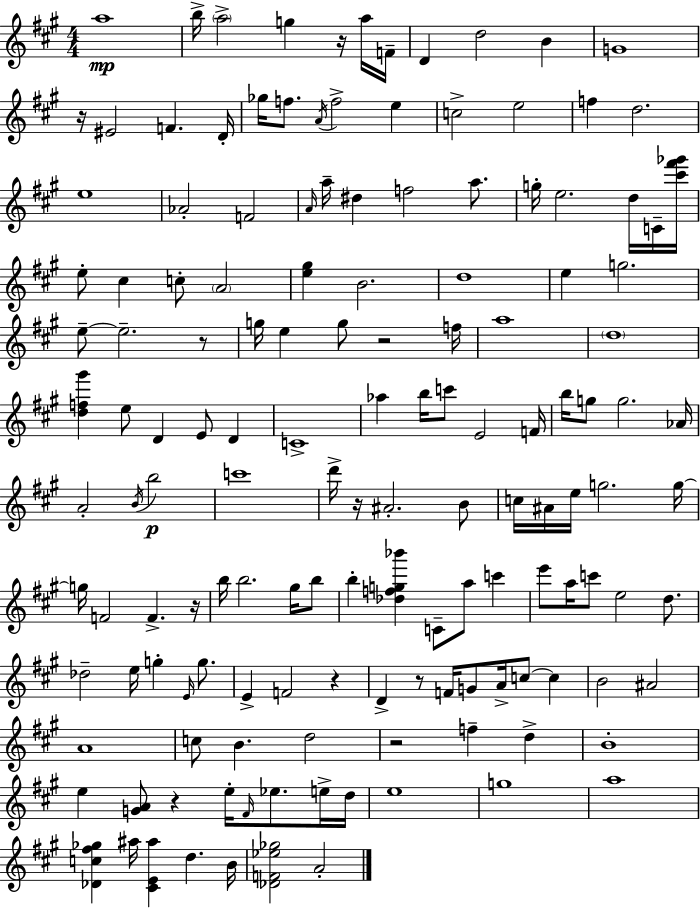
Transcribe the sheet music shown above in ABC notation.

X:1
T:
M:4/4
L:1/8
K:A
!mp!a8 | !accent!b/2 !accent!a4 =g2 z/2 a/2 !tenuto!=F/2 | D2 d4 B2 | =G8 |
z/2 ^E4 =F3 .D/2 | _g/2 =f3/2 {/A/2} !accent!=f4 e2 | !accent!=c4 e4 | =f2 d6 |
e8 | ._A4 =F4 | {A/2} !tenuto!a/2 ^d2 =f4 a3/2 | .=g/2 e6 d/2 !tenuto!=C/2 [^c'f'_g']/2 |
.e c2 .=c A4 | [eg]2 B6 | d8 | e2 =g6 |
!tenuto!e- !tenuto!e6 z | =g/2 e2 =g z4 =f/2 | a8 | d8 |
[d=fg']2 e D2 E D2 | !accent!=C8 | _a2 b/2 =c' E4 =F/2 | b/2 =g =g6 _A/2 |
.A4 {/B/2} !p!b4 | =c'8 | !accent!d'/2 z/2 .^A6 B | =c/2 ^A/2 e/2 =g6 =g/2- |
=g/2 =F4 !accent!=F3 z/2 | b/2 b6 g/2 b | .b2 [_d=f=g_b']2 !tenuto!=C a =c'2 | e' a/2 =c' e4 d3/2 |
!tenuto!_d4 e/2 .=g2 {E/2} =g3/2 | !accent!E2 =F4 z2 | !accent!D2 z =F/2 =G !accent!A/2 =c- =c2 | B4 ^A4 |
A8 | =c B3 d4 | z4 !tenuto!=f2 !accent!d2 | .B8 |
e2 [=GA] z2 .e/2 {F/2} _e3/2 !accent!=e/2 d/2 | e8 | =g8 | a8 |
[_D=cf_g]2 ^a/2 [^CE^a]2 =d3 B/2 | [_D=F_e_g]4 .A4 |]